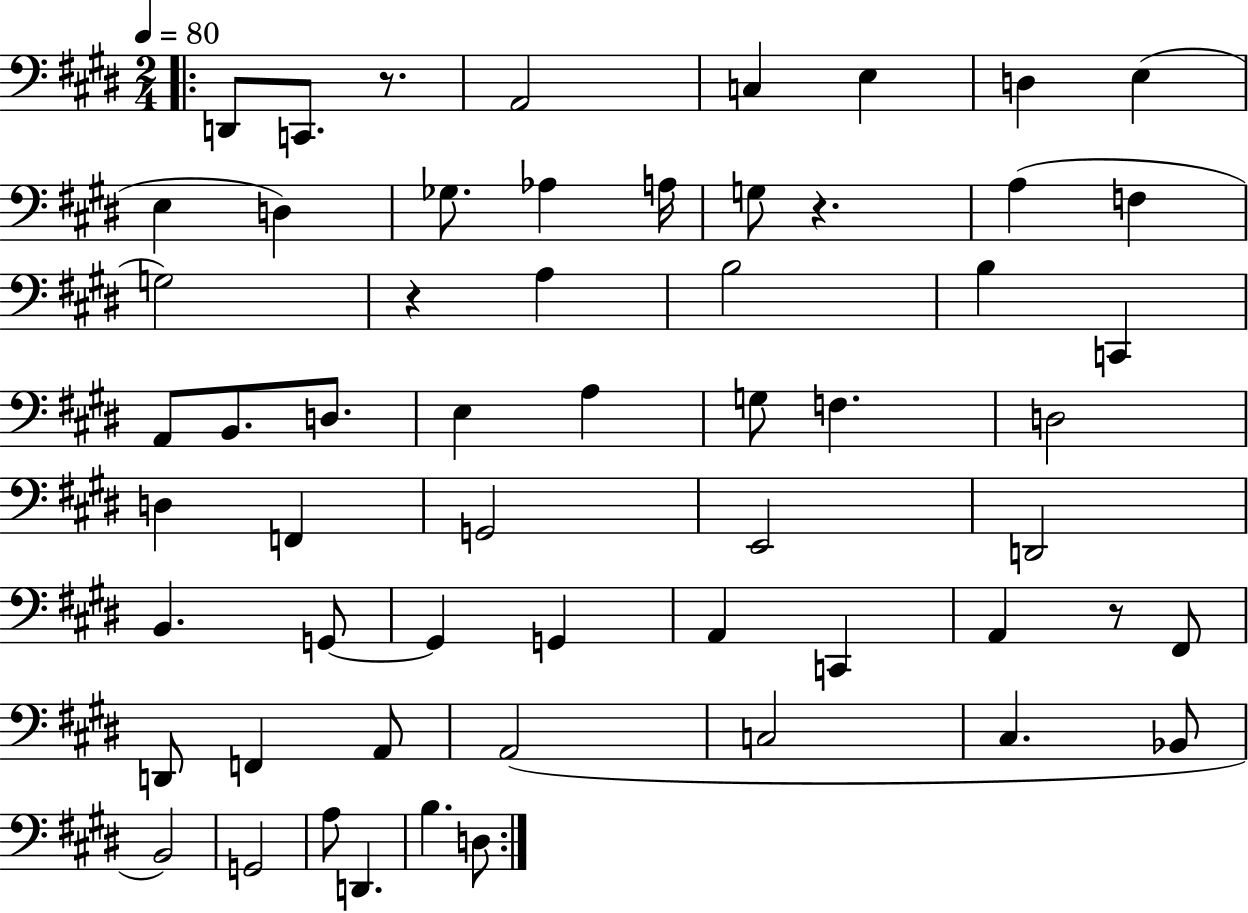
{
  \clef bass
  \numericTimeSignature
  \time 2/4
  \key e \major
  \tempo 4 = 80
  \repeat volta 2 { \bar ".|:" d,8 c,8. r8. | a,2 | c4 e4 | d4 e4( | \break e4 d4) | ges8. aes4 a16 | g8 r4. | a4( f4 | \break g2) | r4 a4 | b2 | b4 c,4 | \break a,8 b,8. d8. | e4 a4 | g8 f4. | d2 | \break d4 f,4 | g,2 | e,2 | d,2 | \break b,4. g,8~ | g,4 g,4 | a,4 c,4 | a,4 r8 fis,8 | \break d,8 f,4 a,8 | a,2( | c2 | cis4. bes,8 | \break b,2) | g,2 | a8 d,4. | b4. d8 | \break }
}